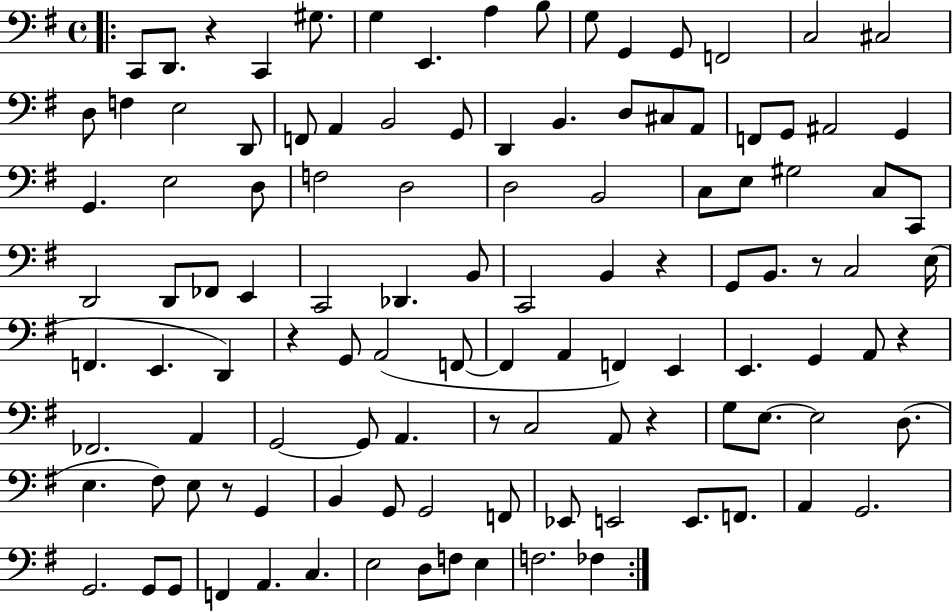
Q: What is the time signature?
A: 4/4